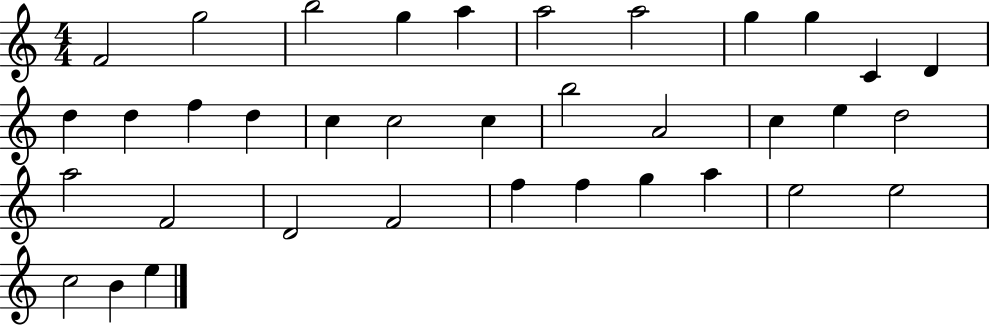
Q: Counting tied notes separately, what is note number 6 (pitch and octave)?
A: A5